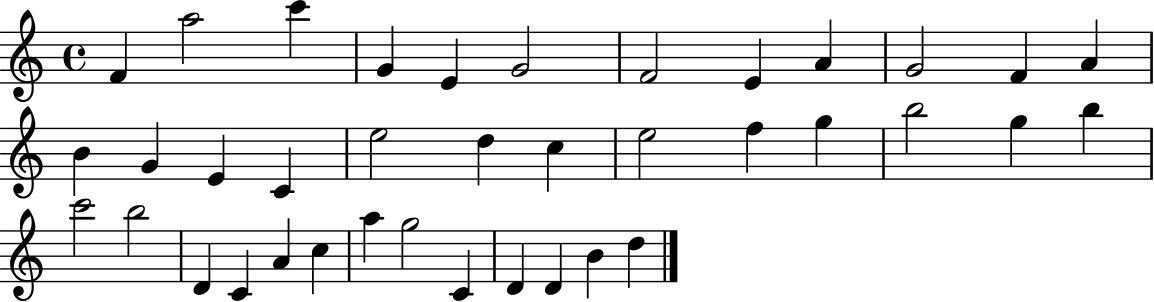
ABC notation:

X:1
T:
M:C
L:1/8
K:C
F2 a4 c'2 | G2 E2 G4 | F4 E2 A2 | G4 F2 A2 |
B2 G2 E2 C2 | e4 d2 c2 | e4 f2 g2 | b4 g2 b2 |
c'4 b4 | D2 C2 A2 c2 | a2 g4 C2 | D2 D2 B2 d2 |]